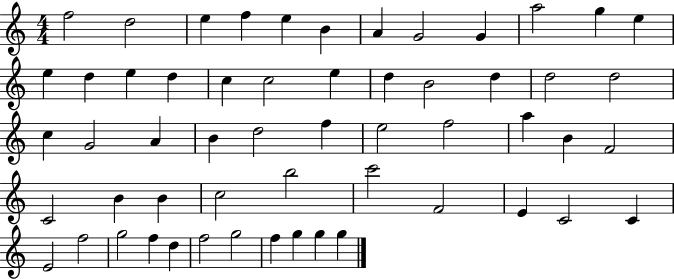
{
  \clef treble
  \numericTimeSignature
  \time 4/4
  \key c \major
  f''2 d''2 | e''4 f''4 e''4 b'4 | a'4 g'2 g'4 | a''2 g''4 e''4 | \break e''4 d''4 e''4 d''4 | c''4 c''2 e''4 | d''4 b'2 d''4 | d''2 d''2 | \break c''4 g'2 a'4 | b'4 d''2 f''4 | e''2 f''2 | a''4 b'4 f'2 | \break c'2 b'4 b'4 | c''2 b''2 | c'''2 f'2 | e'4 c'2 c'4 | \break e'2 f''2 | g''2 f''4 d''4 | f''2 g''2 | f''4 g''4 g''4 g''4 | \break \bar "|."
}